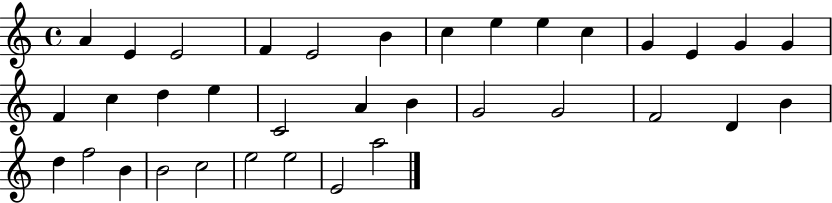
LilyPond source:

{
  \clef treble
  \time 4/4
  \defaultTimeSignature
  \key c \major
  a'4 e'4 e'2 | f'4 e'2 b'4 | c''4 e''4 e''4 c''4 | g'4 e'4 g'4 g'4 | \break f'4 c''4 d''4 e''4 | c'2 a'4 b'4 | g'2 g'2 | f'2 d'4 b'4 | \break d''4 f''2 b'4 | b'2 c''2 | e''2 e''2 | e'2 a''2 | \break \bar "|."
}